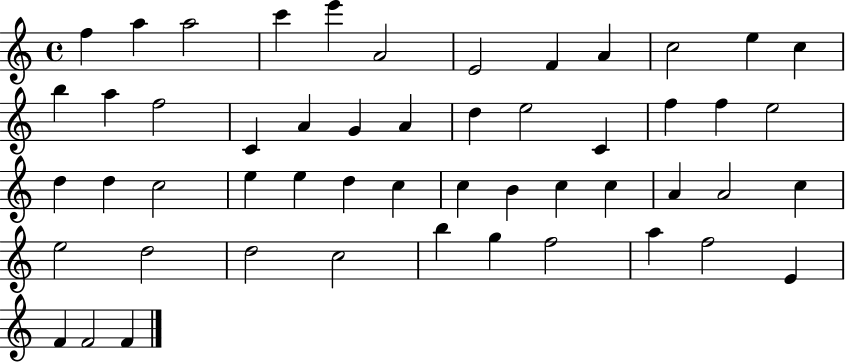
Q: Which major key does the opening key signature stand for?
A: C major